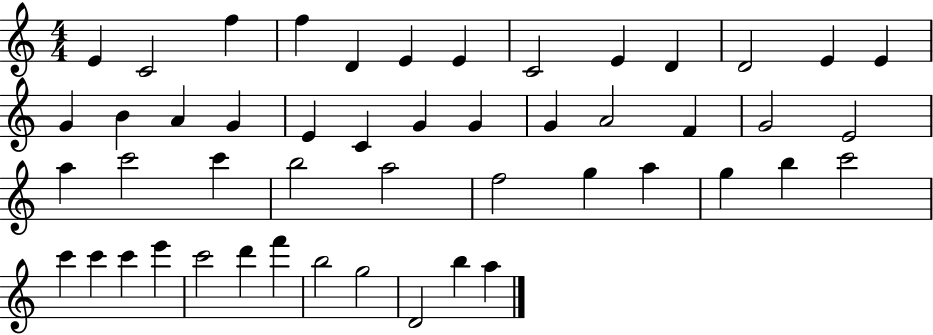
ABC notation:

X:1
T:
M:4/4
L:1/8
K:C
E2 C4 f2 | f2 D2 E2 E2 | C4 E2 D2 | D4 E2 E2 |
G2 B2 A2 G2 | E2 C2 G2 G2 | G2 A4 F2 | G4 E4 |
a2 c'4 c'2 | b4 a4 | f4 g2 a2 | g2 b2 c'4 |
c'2 c'2 c'2 e'2 | c'4 d'2 f'2 | b4 g4 | D4 b2 a2 |]